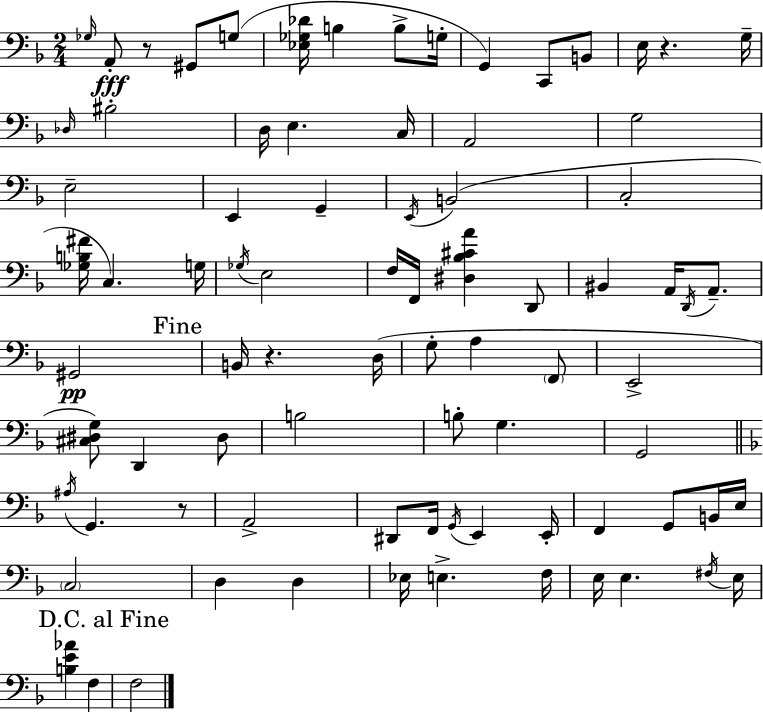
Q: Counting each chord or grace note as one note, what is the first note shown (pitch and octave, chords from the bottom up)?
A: Gb3